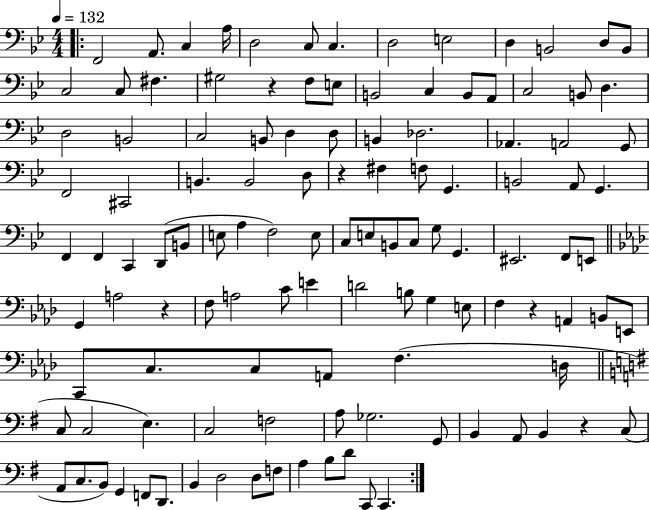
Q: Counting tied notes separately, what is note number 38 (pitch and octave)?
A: F2